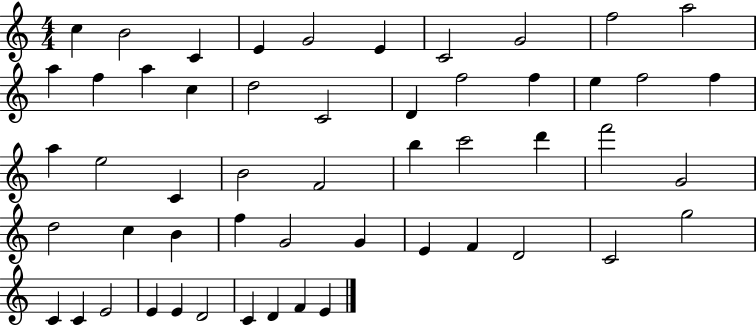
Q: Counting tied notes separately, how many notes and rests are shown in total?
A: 53